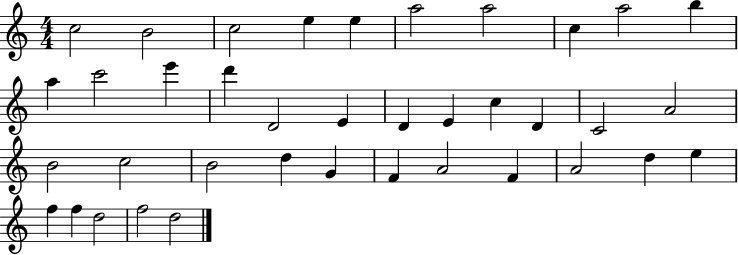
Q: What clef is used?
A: treble